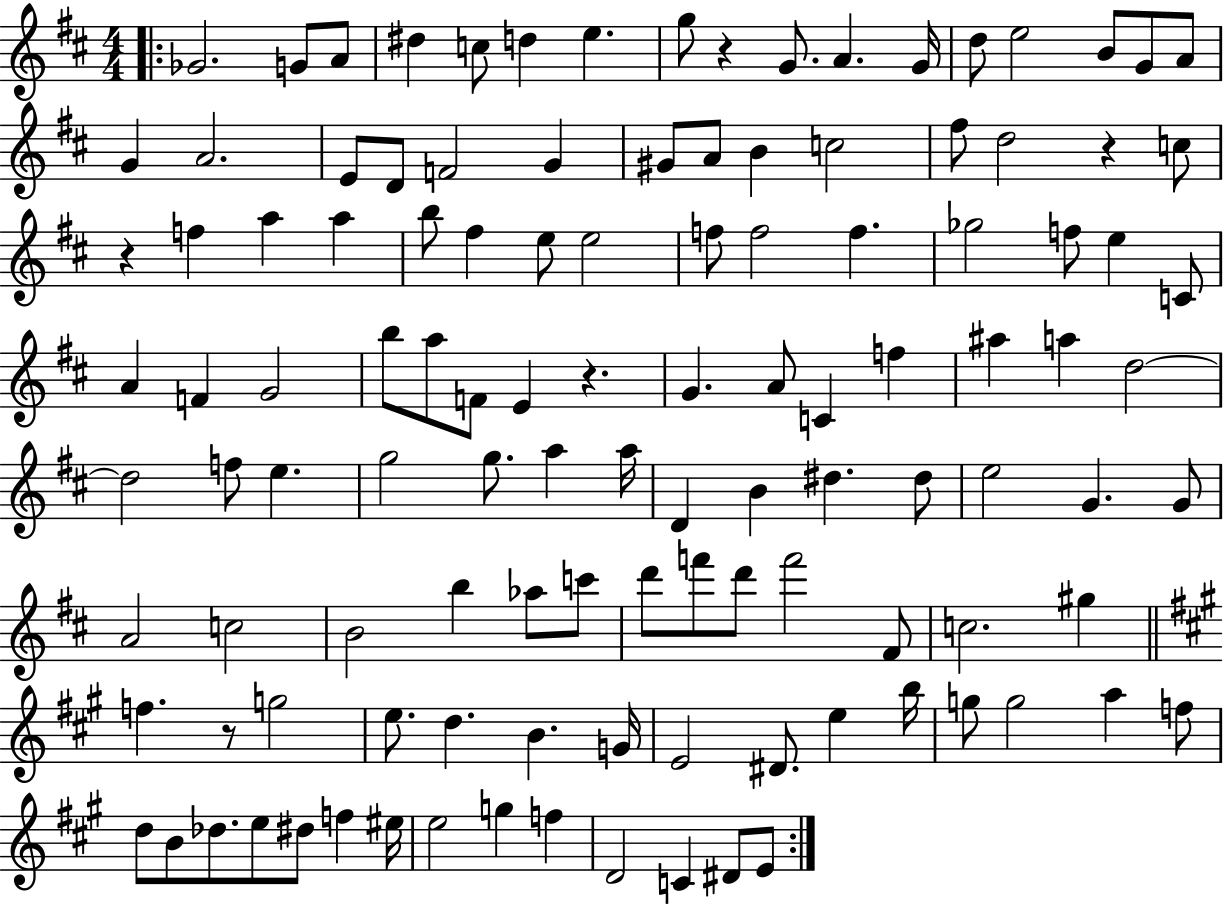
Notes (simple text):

Gb4/h. G4/e A4/e D#5/q C5/e D5/q E5/q. G5/e R/q G4/e. A4/q. G4/s D5/e E5/h B4/e G4/e A4/e G4/q A4/h. E4/e D4/e F4/h G4/q G#4/e A4/e B4/q C5/h F#5/e D5/h R/q C5/e R/q F5/q A5/q A5/q B5/e F#5/q E5/e E5/h F5/e F5/h F5/q. Gb5/h F5/e E5/q C4/e A4/q F4/q G4/h B5/e A5/e F4/e E4/q R/q. G4/q. A4/e C4/q F5/q A#5/q A5/q D5/h D5/h F5/e E5/q. G5/h G5/e. A5/q A5/s D4/q B4/q D#5/q. D#5/e E5/h G4/q. G4/e A4/h C5/h B4/h B5/q Ab5/e C6/e D6/e F6/e D6/e F6/h F#4/e C5/h. G#5/q F5/q. R/e G5/h E5/e. D5/q. B4/q. G4/s E4/h D#4/e. E5/q B5/s G5/e G5/h A5/q F5/e D5/e B4/e Db5/e. E5/e D#5/e F5/q E#5/s E5/h G5/q F5/q D4/h C4/q D#4/e E4/e